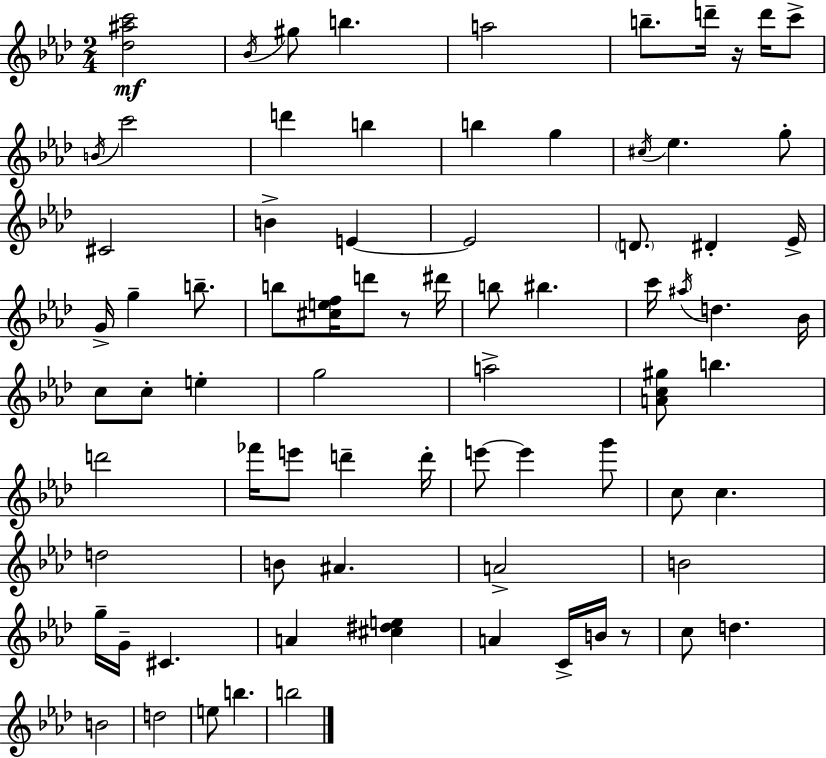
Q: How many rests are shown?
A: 3